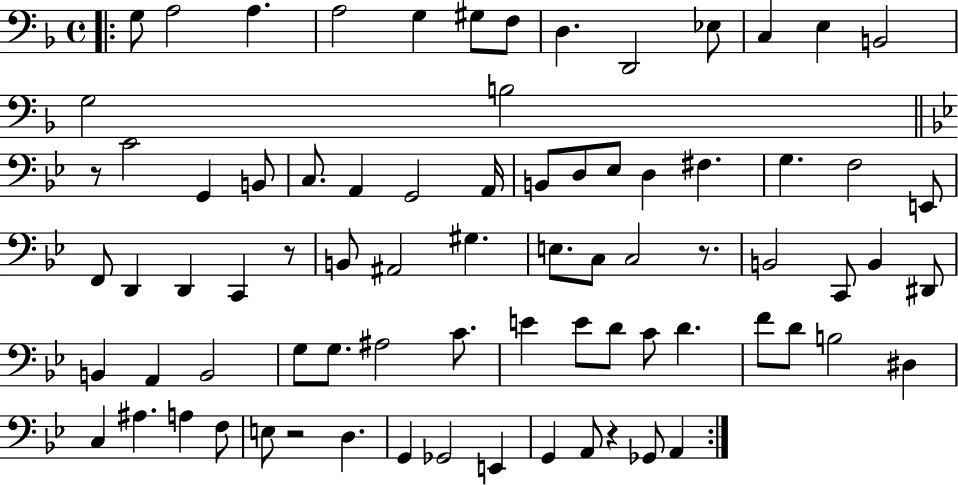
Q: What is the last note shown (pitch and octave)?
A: A2